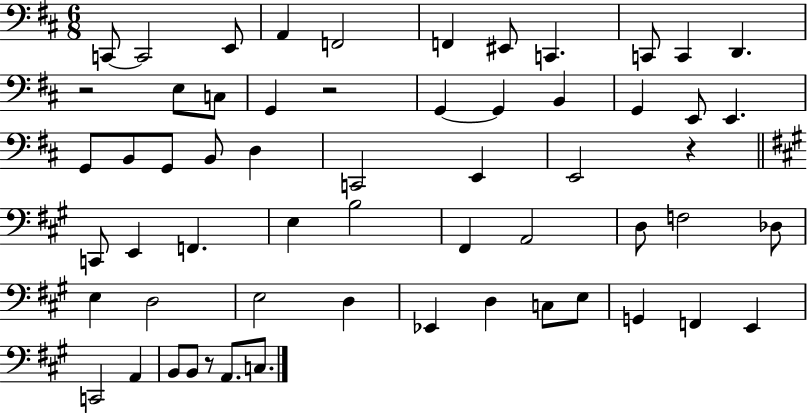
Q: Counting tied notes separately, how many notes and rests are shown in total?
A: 59